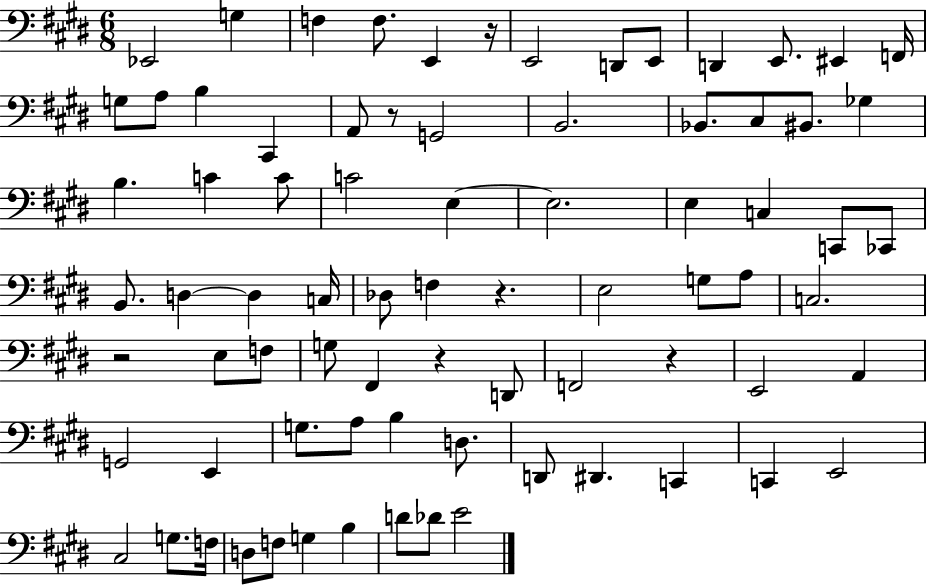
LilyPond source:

{
  \clef bass
  \numericTimeSignature
  \time 6/8
  \key e \major
  ees,2 g4 | f4 f8. e,4 r16 | e,2 d,8 e,8 | d,4 e,8. eis,4 f,16 | \break g8 a8 b4 cis,4 | a,8 r8 g,2 | b,2. | bes,8. cis8 bis,8. ges4 | \break b4. c'4 c'8 | c'2 e4~ | e2. | e4 c4 c,8 ces,8 | \break b,8. d4~ d4 c16 | des8 f4 r4. | e2 g8 a8 | c2. | \break r2 e8 f8 | g8 fis,4 r4 d,8 | f,2 r4 | e,2 a,4 | \break g,2 e,4 | g8. a8 b4 d8. | d,8 dis,4. c,4 | c,4 e,2 | \break cis2 g8. f16 | d8 f8 g4 b4 | d'8 des'8 e'2 | \bar "|."
}